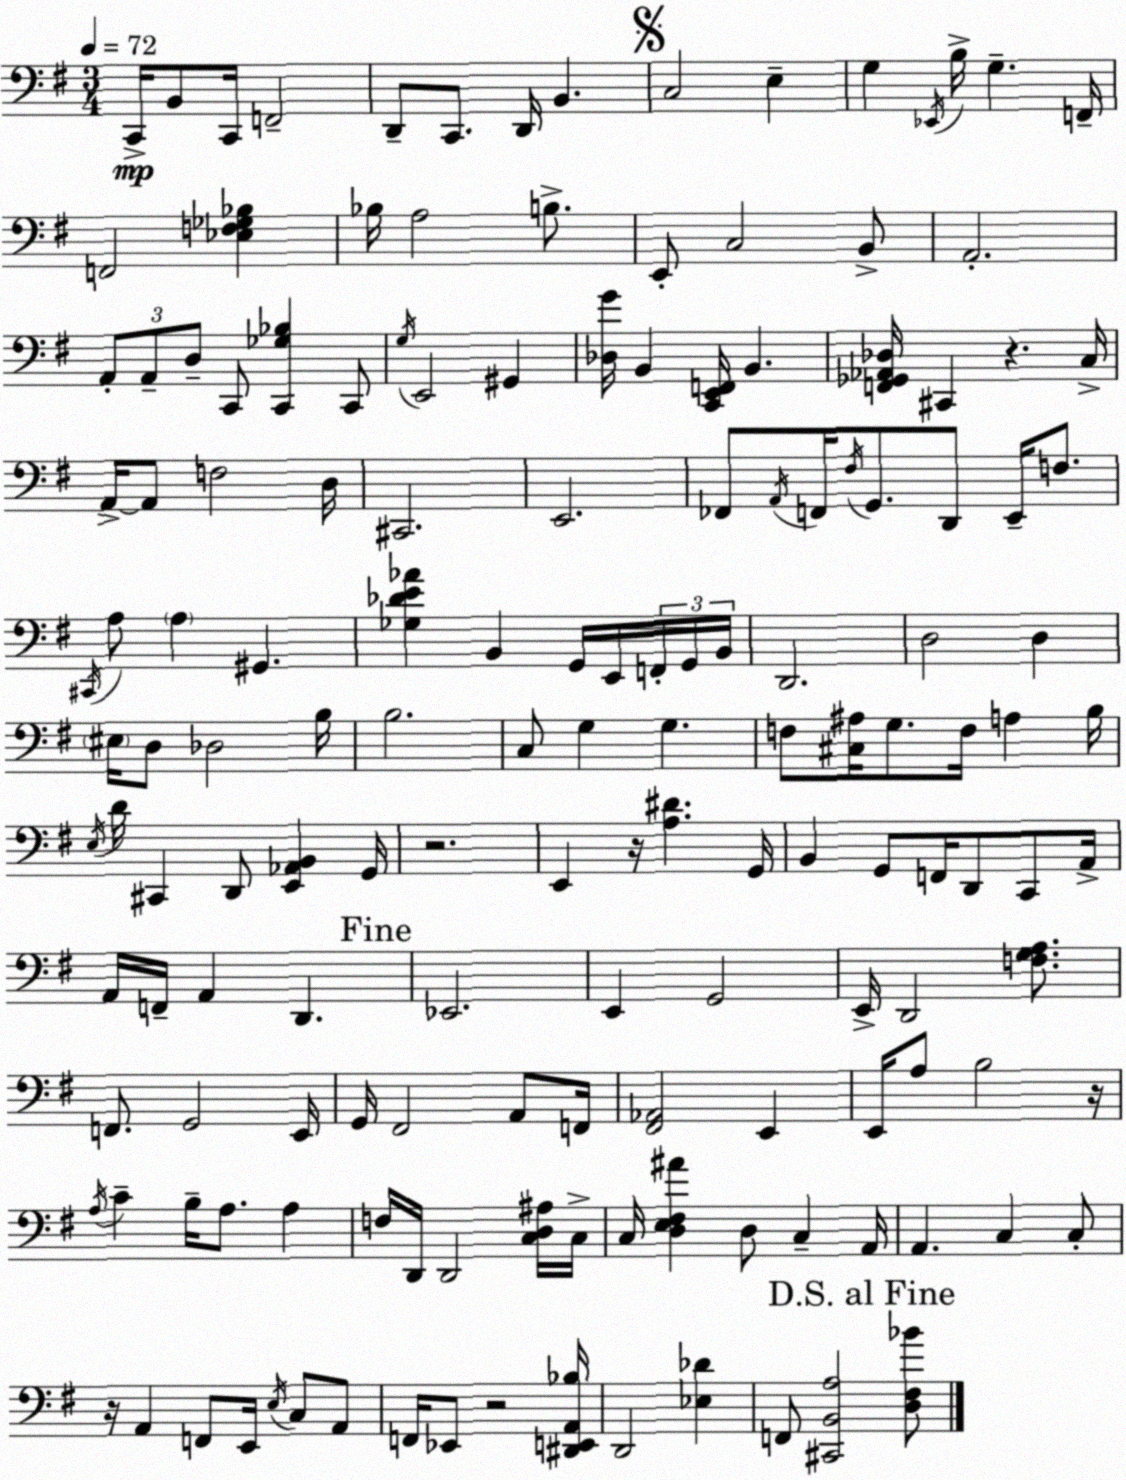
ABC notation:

X:1
T:
M:3/4
L:1/8
Q:1/4=72
K:Em clef=bass
!mp!!accent!C,,/2 B,, C,,/2 !tenuto!=F,,4 | !tenuto!D,, C,,3/2 D,,/2 B,,3 !segno!| C,4 !tenuto!E,2 | G,2 {/_E,,/2} !accent!B,/2 !tenuto!G,3 !tenuto!=F,,/2 |
=F,,4 [_E,=F,_G,_B,]2 | _B,/2 A,4 !accent!=B,3/2 | .E,, C,4 !accent!B,, | .A,,6 |
(3.A,, !tenuto!A,, !tenuto!D, C,, [C,,_G,_B,]2 C,, | {/G,/2} E,,4 ^G,,2 | [_D,G]/2 B,,2 [C,,E,,=F,,]/2 B,,3 | [=F,,_G,,_A,,_D,]/2 ^C,,2 z3 !accent!=C,/2 |
!accent!A,,/2- A,, =F,4 D,/2 | ^C,,6 | E,,6 | _F,, {/A,,/2} =F,,/2 {/^F,/2} G,,3/2 D,, !tenuto!E,,/2 =F,3/2 |
{/^C,,/2} A, A,2 ^G,,3 | [_G,_DE_A]2 B,,2 =G,,/2 E,,/2 (3.=F,,/2 =G,,/2 B,,/2 | D,,6 | D,4 D,2 |
^E,/2 D, _D,4 B,/2 | B,6 | C, G,2 G,3 | =F, [^C,^A,]/2 G,3/2 =F,/2 =A,2 B,/2 |
{/E,/2} D/2 ^C,,2 D,, [E,,_A,,B,,]2 G,,/2 | z6 | E,,2 z/2 [A,^D]3 G,,/2 | B,,2 G,, =F,,/2 D,, C,, !accent!A,,/2 |
A,,/2 !tenuto!=F,,/2 A,,2 D,,3 "^Fine"| _E,,6 | E,,2 G,,4 | !accent!E,,/2 D,,4 [=F,G,A,]3/2 |
=F,,3/2 G,,4 E,,/2 | G,,/2 F,,4 A,, =F,,/2 | [F,,_A,,]4 E,,2 | E,,/2 A, B,4 z/2 |
{/A,/2} !tenuto!C2 !tenuto!B,/2 A,3/2 A,2 | =F,/2 D,,/2 D,,4 [C,D,^A,]/2 !accent!C,/2 | C,/2 [D,E,F,^A]2 D, !tenuto!C,2 =A,,/2 | A,,3 C,2 .C, |
z/2 A,,2 =F,, E,,/2 {/E,/2} C, A,, | =F,,/2 _E,, z4 [^D,,=E,,A,,_B,]/2 | D,,4 [_E,_D]2 | =F,, [^C,,B,,A,]4 [D,^F,_B] "^D.S. al Fine"|]